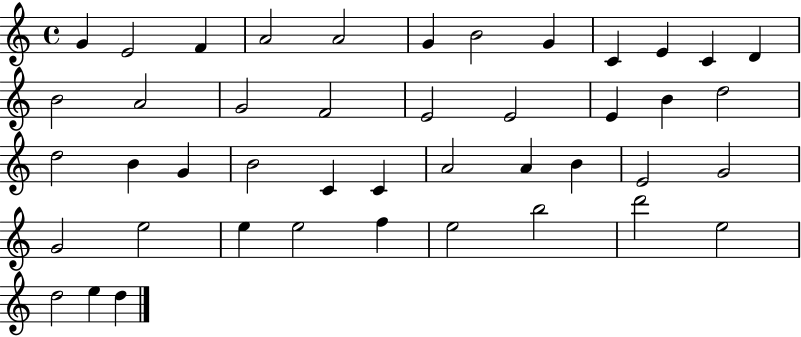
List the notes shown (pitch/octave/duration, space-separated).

G4/q E4/h F4/q A4/h A4/h G4/q B4/h G4/q C4/q E4/q C4/q D4/q B4/h A4/h G4/h F4/h E4/h E4/h E4/q B4/q D5/h D5/h B4/q G4/q B4/h C4/q C4/q A4/h A4/q B4/q E4/h G4/h G4/h E5/h E5/q E5/h F5/q E5/h B5/h D6/h E5/h D5/h E5/q D5/q